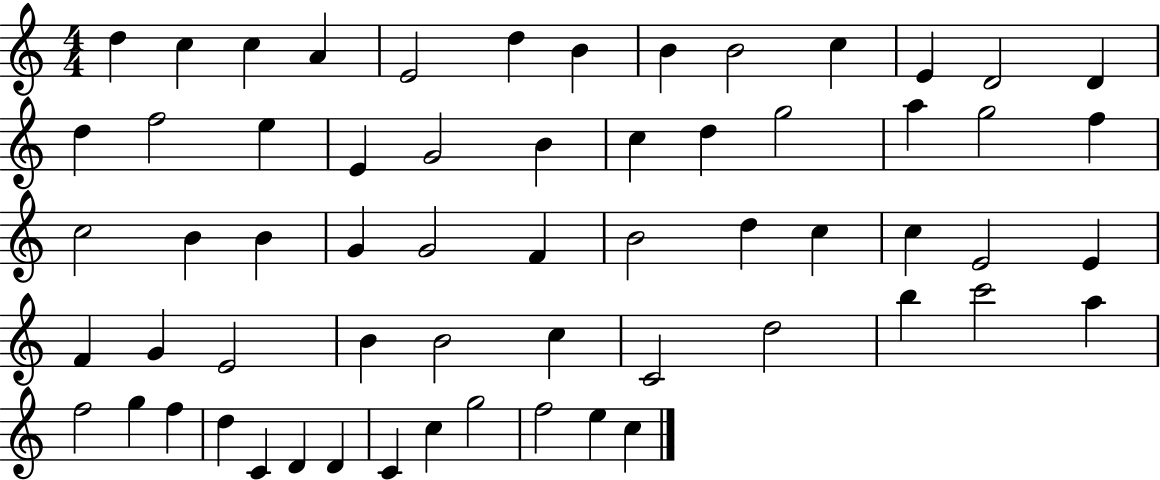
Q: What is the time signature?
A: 4/4